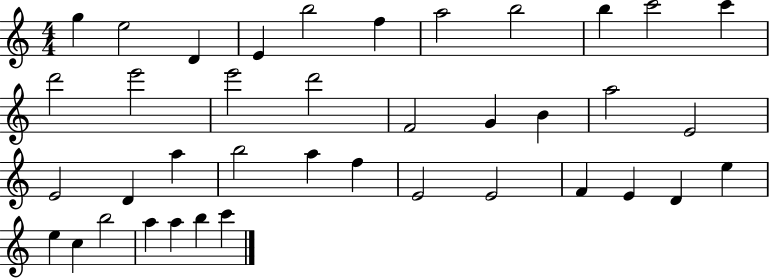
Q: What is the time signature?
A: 4/4